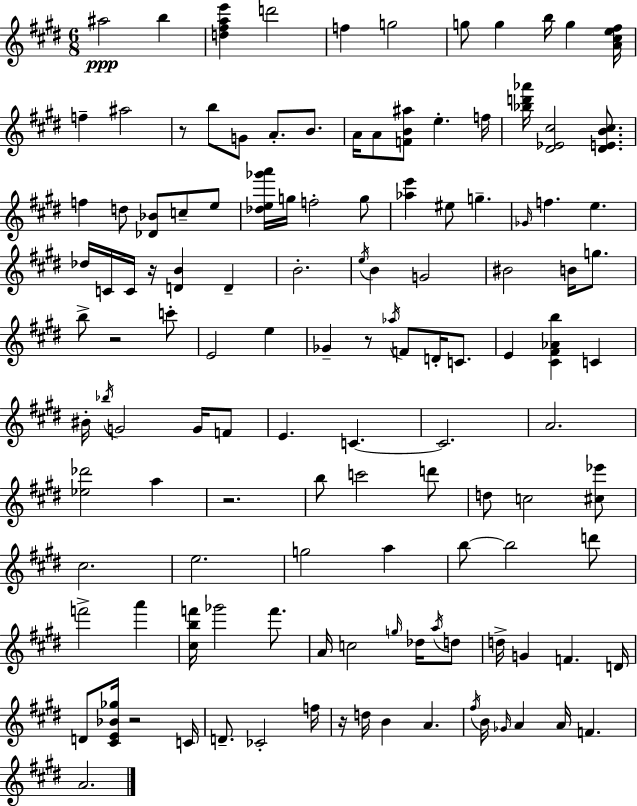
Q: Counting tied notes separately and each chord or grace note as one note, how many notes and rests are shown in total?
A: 126